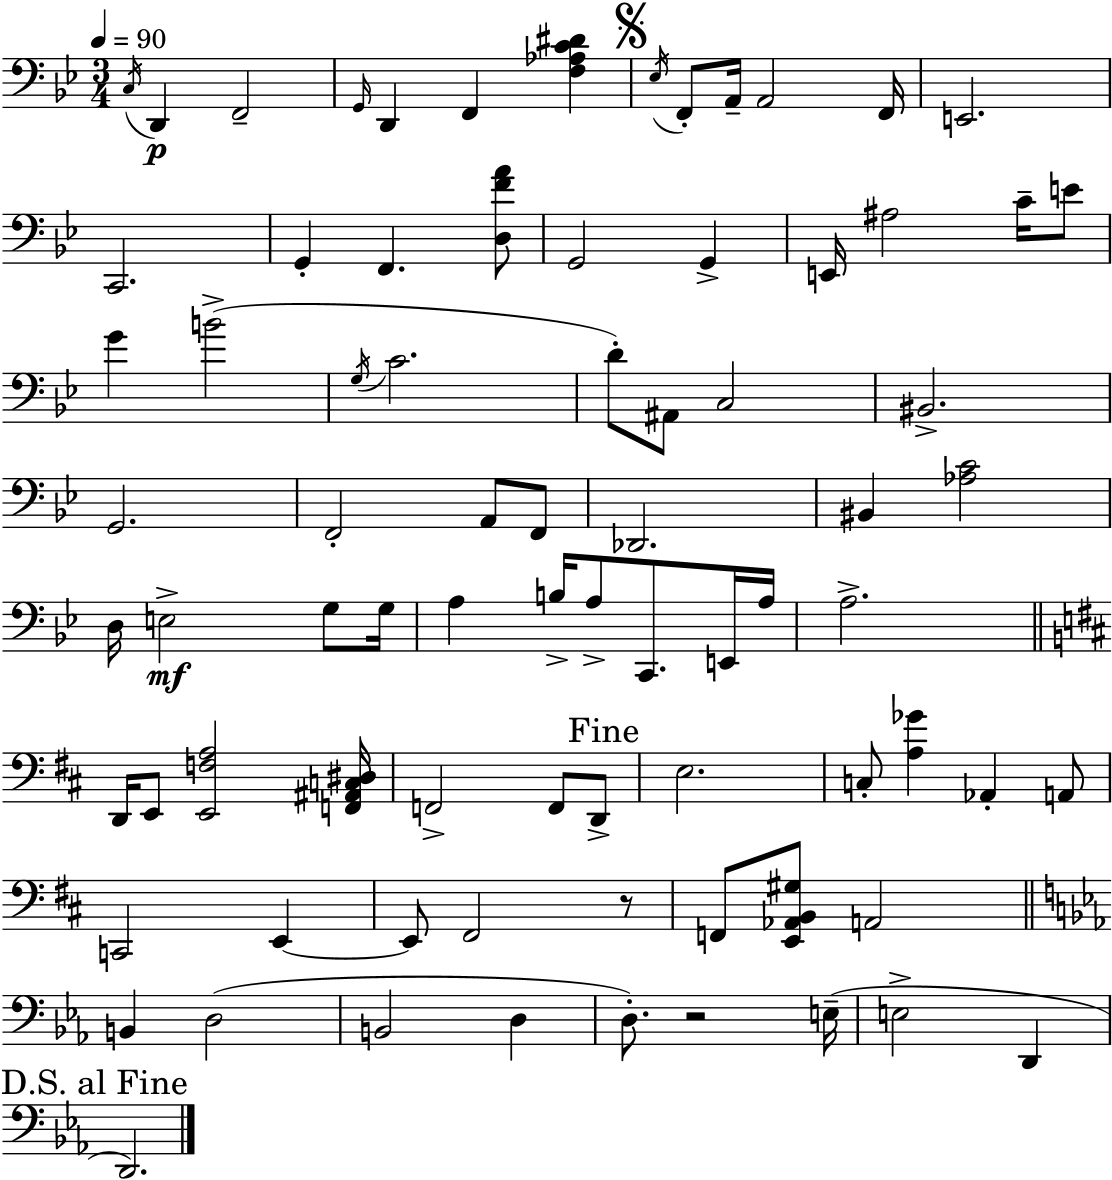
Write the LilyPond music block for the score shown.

{
  \clef bass
  \numericTimeSignature
  \time 3/4
  \key bes \major
  \tempo 4 = 90
  \acciaccatura { c16 }\p d,4 f,2-- | \grace { g,16 } d,4 f,4 <f aes c' dis'>4 | \mark \markup { \musicglyph "scripts.segno" } \acciaccatura { ees16 } f,8-. a,16-- a,2 f,16 | e,2. | \break c,2. | g,4-. f,4. <d f' a'>8 | g,2 g,4-> | e,16 ais2 c'16-- e'8 | \break g'4 b'2->( | \acciaccatura { g16 } c'2. | d'8-.) ais,8 c2 | bis,2.-> | \break g,2. | f,2-. a,8 f,8 | des,2. | bis,4 <aes c'>2 | \break d16 e2->\mf g8 g16 | a4 b16-> a8-> c,8. e,16 a16 | a2.-> | \bar "||" \break \key d \major d,16 e,8 <e, f a>2 <f, ais, c dis>16 | f,2-> f,8 d,8-> | \once \override Score.RehearsalMark.break-visibility = #begin-of-line-invisible \once \override Score.RehearsalMark.self-alignment-X = #RIGHT \mark "Fine" e2. | c8-. <a ges'>4 aes,4-. a,8 | \break c,2 e,4~ | e,8 fis,2 r8 | f,8 <e, aes, b, gis>8 a,2 | \bar "||" \break \key c \minor b,4 d2( | b,2 d4 | d8.-.) r2 e16--( | e2-> d,4 | \break d,2.) | \once \override Score.RehearsalMark.break-visibility = #begin-of-line-invisible \once \override Score.RehearsalMark.self-alignment-X = #RIGHT \mark "D.S. al Fine" \bar "|."
}